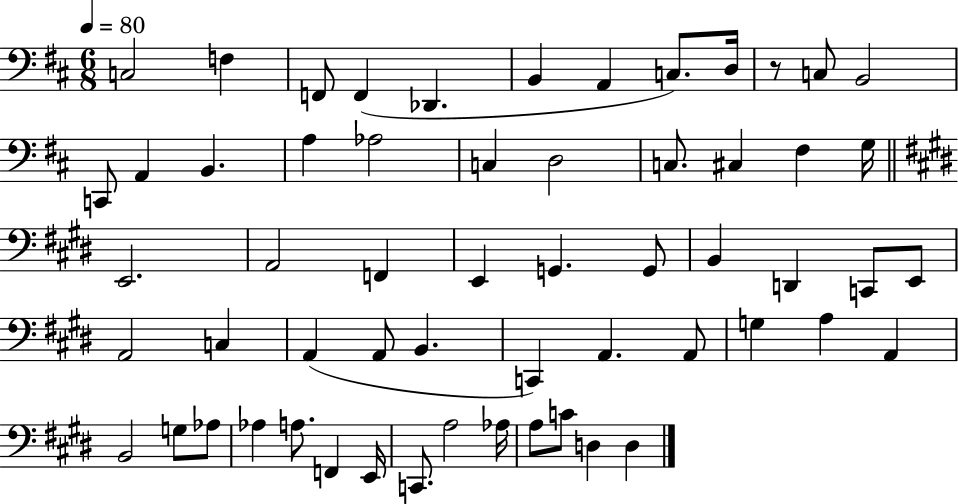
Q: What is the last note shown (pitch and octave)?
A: D3